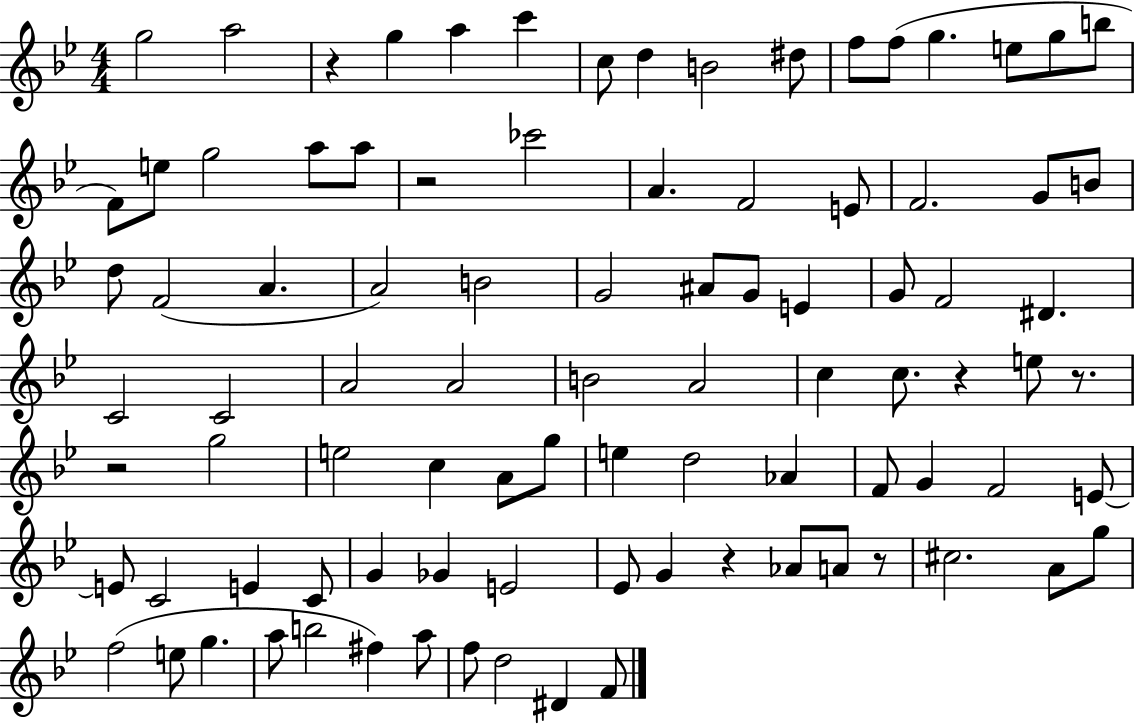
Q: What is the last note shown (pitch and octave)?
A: F4